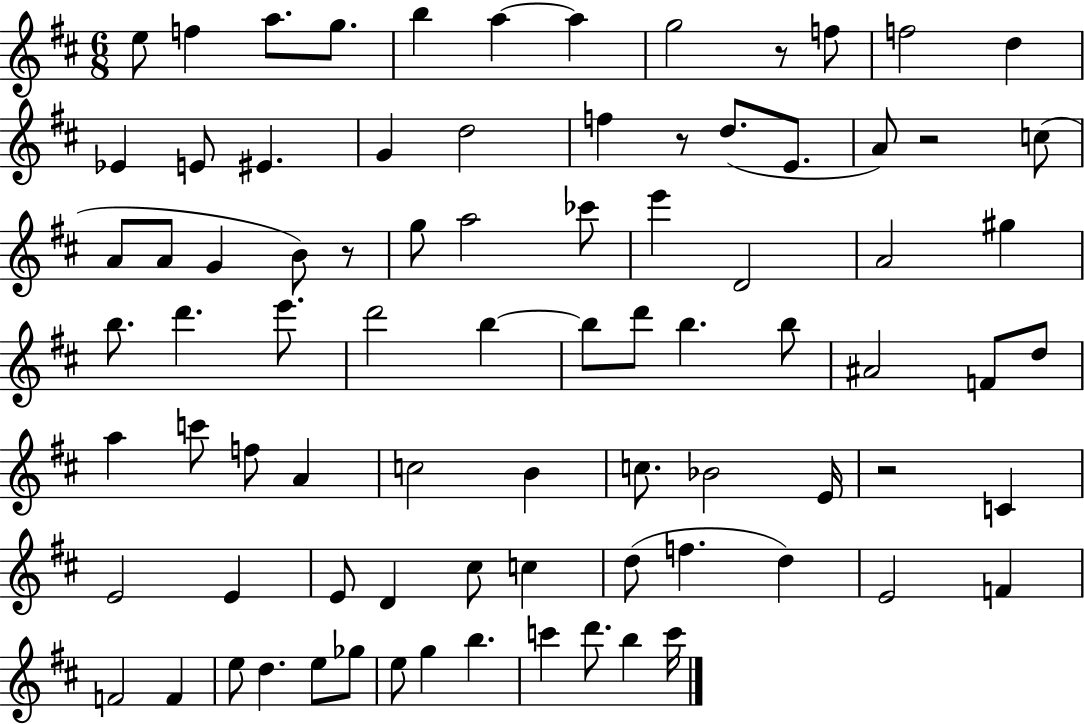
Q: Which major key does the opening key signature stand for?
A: D major